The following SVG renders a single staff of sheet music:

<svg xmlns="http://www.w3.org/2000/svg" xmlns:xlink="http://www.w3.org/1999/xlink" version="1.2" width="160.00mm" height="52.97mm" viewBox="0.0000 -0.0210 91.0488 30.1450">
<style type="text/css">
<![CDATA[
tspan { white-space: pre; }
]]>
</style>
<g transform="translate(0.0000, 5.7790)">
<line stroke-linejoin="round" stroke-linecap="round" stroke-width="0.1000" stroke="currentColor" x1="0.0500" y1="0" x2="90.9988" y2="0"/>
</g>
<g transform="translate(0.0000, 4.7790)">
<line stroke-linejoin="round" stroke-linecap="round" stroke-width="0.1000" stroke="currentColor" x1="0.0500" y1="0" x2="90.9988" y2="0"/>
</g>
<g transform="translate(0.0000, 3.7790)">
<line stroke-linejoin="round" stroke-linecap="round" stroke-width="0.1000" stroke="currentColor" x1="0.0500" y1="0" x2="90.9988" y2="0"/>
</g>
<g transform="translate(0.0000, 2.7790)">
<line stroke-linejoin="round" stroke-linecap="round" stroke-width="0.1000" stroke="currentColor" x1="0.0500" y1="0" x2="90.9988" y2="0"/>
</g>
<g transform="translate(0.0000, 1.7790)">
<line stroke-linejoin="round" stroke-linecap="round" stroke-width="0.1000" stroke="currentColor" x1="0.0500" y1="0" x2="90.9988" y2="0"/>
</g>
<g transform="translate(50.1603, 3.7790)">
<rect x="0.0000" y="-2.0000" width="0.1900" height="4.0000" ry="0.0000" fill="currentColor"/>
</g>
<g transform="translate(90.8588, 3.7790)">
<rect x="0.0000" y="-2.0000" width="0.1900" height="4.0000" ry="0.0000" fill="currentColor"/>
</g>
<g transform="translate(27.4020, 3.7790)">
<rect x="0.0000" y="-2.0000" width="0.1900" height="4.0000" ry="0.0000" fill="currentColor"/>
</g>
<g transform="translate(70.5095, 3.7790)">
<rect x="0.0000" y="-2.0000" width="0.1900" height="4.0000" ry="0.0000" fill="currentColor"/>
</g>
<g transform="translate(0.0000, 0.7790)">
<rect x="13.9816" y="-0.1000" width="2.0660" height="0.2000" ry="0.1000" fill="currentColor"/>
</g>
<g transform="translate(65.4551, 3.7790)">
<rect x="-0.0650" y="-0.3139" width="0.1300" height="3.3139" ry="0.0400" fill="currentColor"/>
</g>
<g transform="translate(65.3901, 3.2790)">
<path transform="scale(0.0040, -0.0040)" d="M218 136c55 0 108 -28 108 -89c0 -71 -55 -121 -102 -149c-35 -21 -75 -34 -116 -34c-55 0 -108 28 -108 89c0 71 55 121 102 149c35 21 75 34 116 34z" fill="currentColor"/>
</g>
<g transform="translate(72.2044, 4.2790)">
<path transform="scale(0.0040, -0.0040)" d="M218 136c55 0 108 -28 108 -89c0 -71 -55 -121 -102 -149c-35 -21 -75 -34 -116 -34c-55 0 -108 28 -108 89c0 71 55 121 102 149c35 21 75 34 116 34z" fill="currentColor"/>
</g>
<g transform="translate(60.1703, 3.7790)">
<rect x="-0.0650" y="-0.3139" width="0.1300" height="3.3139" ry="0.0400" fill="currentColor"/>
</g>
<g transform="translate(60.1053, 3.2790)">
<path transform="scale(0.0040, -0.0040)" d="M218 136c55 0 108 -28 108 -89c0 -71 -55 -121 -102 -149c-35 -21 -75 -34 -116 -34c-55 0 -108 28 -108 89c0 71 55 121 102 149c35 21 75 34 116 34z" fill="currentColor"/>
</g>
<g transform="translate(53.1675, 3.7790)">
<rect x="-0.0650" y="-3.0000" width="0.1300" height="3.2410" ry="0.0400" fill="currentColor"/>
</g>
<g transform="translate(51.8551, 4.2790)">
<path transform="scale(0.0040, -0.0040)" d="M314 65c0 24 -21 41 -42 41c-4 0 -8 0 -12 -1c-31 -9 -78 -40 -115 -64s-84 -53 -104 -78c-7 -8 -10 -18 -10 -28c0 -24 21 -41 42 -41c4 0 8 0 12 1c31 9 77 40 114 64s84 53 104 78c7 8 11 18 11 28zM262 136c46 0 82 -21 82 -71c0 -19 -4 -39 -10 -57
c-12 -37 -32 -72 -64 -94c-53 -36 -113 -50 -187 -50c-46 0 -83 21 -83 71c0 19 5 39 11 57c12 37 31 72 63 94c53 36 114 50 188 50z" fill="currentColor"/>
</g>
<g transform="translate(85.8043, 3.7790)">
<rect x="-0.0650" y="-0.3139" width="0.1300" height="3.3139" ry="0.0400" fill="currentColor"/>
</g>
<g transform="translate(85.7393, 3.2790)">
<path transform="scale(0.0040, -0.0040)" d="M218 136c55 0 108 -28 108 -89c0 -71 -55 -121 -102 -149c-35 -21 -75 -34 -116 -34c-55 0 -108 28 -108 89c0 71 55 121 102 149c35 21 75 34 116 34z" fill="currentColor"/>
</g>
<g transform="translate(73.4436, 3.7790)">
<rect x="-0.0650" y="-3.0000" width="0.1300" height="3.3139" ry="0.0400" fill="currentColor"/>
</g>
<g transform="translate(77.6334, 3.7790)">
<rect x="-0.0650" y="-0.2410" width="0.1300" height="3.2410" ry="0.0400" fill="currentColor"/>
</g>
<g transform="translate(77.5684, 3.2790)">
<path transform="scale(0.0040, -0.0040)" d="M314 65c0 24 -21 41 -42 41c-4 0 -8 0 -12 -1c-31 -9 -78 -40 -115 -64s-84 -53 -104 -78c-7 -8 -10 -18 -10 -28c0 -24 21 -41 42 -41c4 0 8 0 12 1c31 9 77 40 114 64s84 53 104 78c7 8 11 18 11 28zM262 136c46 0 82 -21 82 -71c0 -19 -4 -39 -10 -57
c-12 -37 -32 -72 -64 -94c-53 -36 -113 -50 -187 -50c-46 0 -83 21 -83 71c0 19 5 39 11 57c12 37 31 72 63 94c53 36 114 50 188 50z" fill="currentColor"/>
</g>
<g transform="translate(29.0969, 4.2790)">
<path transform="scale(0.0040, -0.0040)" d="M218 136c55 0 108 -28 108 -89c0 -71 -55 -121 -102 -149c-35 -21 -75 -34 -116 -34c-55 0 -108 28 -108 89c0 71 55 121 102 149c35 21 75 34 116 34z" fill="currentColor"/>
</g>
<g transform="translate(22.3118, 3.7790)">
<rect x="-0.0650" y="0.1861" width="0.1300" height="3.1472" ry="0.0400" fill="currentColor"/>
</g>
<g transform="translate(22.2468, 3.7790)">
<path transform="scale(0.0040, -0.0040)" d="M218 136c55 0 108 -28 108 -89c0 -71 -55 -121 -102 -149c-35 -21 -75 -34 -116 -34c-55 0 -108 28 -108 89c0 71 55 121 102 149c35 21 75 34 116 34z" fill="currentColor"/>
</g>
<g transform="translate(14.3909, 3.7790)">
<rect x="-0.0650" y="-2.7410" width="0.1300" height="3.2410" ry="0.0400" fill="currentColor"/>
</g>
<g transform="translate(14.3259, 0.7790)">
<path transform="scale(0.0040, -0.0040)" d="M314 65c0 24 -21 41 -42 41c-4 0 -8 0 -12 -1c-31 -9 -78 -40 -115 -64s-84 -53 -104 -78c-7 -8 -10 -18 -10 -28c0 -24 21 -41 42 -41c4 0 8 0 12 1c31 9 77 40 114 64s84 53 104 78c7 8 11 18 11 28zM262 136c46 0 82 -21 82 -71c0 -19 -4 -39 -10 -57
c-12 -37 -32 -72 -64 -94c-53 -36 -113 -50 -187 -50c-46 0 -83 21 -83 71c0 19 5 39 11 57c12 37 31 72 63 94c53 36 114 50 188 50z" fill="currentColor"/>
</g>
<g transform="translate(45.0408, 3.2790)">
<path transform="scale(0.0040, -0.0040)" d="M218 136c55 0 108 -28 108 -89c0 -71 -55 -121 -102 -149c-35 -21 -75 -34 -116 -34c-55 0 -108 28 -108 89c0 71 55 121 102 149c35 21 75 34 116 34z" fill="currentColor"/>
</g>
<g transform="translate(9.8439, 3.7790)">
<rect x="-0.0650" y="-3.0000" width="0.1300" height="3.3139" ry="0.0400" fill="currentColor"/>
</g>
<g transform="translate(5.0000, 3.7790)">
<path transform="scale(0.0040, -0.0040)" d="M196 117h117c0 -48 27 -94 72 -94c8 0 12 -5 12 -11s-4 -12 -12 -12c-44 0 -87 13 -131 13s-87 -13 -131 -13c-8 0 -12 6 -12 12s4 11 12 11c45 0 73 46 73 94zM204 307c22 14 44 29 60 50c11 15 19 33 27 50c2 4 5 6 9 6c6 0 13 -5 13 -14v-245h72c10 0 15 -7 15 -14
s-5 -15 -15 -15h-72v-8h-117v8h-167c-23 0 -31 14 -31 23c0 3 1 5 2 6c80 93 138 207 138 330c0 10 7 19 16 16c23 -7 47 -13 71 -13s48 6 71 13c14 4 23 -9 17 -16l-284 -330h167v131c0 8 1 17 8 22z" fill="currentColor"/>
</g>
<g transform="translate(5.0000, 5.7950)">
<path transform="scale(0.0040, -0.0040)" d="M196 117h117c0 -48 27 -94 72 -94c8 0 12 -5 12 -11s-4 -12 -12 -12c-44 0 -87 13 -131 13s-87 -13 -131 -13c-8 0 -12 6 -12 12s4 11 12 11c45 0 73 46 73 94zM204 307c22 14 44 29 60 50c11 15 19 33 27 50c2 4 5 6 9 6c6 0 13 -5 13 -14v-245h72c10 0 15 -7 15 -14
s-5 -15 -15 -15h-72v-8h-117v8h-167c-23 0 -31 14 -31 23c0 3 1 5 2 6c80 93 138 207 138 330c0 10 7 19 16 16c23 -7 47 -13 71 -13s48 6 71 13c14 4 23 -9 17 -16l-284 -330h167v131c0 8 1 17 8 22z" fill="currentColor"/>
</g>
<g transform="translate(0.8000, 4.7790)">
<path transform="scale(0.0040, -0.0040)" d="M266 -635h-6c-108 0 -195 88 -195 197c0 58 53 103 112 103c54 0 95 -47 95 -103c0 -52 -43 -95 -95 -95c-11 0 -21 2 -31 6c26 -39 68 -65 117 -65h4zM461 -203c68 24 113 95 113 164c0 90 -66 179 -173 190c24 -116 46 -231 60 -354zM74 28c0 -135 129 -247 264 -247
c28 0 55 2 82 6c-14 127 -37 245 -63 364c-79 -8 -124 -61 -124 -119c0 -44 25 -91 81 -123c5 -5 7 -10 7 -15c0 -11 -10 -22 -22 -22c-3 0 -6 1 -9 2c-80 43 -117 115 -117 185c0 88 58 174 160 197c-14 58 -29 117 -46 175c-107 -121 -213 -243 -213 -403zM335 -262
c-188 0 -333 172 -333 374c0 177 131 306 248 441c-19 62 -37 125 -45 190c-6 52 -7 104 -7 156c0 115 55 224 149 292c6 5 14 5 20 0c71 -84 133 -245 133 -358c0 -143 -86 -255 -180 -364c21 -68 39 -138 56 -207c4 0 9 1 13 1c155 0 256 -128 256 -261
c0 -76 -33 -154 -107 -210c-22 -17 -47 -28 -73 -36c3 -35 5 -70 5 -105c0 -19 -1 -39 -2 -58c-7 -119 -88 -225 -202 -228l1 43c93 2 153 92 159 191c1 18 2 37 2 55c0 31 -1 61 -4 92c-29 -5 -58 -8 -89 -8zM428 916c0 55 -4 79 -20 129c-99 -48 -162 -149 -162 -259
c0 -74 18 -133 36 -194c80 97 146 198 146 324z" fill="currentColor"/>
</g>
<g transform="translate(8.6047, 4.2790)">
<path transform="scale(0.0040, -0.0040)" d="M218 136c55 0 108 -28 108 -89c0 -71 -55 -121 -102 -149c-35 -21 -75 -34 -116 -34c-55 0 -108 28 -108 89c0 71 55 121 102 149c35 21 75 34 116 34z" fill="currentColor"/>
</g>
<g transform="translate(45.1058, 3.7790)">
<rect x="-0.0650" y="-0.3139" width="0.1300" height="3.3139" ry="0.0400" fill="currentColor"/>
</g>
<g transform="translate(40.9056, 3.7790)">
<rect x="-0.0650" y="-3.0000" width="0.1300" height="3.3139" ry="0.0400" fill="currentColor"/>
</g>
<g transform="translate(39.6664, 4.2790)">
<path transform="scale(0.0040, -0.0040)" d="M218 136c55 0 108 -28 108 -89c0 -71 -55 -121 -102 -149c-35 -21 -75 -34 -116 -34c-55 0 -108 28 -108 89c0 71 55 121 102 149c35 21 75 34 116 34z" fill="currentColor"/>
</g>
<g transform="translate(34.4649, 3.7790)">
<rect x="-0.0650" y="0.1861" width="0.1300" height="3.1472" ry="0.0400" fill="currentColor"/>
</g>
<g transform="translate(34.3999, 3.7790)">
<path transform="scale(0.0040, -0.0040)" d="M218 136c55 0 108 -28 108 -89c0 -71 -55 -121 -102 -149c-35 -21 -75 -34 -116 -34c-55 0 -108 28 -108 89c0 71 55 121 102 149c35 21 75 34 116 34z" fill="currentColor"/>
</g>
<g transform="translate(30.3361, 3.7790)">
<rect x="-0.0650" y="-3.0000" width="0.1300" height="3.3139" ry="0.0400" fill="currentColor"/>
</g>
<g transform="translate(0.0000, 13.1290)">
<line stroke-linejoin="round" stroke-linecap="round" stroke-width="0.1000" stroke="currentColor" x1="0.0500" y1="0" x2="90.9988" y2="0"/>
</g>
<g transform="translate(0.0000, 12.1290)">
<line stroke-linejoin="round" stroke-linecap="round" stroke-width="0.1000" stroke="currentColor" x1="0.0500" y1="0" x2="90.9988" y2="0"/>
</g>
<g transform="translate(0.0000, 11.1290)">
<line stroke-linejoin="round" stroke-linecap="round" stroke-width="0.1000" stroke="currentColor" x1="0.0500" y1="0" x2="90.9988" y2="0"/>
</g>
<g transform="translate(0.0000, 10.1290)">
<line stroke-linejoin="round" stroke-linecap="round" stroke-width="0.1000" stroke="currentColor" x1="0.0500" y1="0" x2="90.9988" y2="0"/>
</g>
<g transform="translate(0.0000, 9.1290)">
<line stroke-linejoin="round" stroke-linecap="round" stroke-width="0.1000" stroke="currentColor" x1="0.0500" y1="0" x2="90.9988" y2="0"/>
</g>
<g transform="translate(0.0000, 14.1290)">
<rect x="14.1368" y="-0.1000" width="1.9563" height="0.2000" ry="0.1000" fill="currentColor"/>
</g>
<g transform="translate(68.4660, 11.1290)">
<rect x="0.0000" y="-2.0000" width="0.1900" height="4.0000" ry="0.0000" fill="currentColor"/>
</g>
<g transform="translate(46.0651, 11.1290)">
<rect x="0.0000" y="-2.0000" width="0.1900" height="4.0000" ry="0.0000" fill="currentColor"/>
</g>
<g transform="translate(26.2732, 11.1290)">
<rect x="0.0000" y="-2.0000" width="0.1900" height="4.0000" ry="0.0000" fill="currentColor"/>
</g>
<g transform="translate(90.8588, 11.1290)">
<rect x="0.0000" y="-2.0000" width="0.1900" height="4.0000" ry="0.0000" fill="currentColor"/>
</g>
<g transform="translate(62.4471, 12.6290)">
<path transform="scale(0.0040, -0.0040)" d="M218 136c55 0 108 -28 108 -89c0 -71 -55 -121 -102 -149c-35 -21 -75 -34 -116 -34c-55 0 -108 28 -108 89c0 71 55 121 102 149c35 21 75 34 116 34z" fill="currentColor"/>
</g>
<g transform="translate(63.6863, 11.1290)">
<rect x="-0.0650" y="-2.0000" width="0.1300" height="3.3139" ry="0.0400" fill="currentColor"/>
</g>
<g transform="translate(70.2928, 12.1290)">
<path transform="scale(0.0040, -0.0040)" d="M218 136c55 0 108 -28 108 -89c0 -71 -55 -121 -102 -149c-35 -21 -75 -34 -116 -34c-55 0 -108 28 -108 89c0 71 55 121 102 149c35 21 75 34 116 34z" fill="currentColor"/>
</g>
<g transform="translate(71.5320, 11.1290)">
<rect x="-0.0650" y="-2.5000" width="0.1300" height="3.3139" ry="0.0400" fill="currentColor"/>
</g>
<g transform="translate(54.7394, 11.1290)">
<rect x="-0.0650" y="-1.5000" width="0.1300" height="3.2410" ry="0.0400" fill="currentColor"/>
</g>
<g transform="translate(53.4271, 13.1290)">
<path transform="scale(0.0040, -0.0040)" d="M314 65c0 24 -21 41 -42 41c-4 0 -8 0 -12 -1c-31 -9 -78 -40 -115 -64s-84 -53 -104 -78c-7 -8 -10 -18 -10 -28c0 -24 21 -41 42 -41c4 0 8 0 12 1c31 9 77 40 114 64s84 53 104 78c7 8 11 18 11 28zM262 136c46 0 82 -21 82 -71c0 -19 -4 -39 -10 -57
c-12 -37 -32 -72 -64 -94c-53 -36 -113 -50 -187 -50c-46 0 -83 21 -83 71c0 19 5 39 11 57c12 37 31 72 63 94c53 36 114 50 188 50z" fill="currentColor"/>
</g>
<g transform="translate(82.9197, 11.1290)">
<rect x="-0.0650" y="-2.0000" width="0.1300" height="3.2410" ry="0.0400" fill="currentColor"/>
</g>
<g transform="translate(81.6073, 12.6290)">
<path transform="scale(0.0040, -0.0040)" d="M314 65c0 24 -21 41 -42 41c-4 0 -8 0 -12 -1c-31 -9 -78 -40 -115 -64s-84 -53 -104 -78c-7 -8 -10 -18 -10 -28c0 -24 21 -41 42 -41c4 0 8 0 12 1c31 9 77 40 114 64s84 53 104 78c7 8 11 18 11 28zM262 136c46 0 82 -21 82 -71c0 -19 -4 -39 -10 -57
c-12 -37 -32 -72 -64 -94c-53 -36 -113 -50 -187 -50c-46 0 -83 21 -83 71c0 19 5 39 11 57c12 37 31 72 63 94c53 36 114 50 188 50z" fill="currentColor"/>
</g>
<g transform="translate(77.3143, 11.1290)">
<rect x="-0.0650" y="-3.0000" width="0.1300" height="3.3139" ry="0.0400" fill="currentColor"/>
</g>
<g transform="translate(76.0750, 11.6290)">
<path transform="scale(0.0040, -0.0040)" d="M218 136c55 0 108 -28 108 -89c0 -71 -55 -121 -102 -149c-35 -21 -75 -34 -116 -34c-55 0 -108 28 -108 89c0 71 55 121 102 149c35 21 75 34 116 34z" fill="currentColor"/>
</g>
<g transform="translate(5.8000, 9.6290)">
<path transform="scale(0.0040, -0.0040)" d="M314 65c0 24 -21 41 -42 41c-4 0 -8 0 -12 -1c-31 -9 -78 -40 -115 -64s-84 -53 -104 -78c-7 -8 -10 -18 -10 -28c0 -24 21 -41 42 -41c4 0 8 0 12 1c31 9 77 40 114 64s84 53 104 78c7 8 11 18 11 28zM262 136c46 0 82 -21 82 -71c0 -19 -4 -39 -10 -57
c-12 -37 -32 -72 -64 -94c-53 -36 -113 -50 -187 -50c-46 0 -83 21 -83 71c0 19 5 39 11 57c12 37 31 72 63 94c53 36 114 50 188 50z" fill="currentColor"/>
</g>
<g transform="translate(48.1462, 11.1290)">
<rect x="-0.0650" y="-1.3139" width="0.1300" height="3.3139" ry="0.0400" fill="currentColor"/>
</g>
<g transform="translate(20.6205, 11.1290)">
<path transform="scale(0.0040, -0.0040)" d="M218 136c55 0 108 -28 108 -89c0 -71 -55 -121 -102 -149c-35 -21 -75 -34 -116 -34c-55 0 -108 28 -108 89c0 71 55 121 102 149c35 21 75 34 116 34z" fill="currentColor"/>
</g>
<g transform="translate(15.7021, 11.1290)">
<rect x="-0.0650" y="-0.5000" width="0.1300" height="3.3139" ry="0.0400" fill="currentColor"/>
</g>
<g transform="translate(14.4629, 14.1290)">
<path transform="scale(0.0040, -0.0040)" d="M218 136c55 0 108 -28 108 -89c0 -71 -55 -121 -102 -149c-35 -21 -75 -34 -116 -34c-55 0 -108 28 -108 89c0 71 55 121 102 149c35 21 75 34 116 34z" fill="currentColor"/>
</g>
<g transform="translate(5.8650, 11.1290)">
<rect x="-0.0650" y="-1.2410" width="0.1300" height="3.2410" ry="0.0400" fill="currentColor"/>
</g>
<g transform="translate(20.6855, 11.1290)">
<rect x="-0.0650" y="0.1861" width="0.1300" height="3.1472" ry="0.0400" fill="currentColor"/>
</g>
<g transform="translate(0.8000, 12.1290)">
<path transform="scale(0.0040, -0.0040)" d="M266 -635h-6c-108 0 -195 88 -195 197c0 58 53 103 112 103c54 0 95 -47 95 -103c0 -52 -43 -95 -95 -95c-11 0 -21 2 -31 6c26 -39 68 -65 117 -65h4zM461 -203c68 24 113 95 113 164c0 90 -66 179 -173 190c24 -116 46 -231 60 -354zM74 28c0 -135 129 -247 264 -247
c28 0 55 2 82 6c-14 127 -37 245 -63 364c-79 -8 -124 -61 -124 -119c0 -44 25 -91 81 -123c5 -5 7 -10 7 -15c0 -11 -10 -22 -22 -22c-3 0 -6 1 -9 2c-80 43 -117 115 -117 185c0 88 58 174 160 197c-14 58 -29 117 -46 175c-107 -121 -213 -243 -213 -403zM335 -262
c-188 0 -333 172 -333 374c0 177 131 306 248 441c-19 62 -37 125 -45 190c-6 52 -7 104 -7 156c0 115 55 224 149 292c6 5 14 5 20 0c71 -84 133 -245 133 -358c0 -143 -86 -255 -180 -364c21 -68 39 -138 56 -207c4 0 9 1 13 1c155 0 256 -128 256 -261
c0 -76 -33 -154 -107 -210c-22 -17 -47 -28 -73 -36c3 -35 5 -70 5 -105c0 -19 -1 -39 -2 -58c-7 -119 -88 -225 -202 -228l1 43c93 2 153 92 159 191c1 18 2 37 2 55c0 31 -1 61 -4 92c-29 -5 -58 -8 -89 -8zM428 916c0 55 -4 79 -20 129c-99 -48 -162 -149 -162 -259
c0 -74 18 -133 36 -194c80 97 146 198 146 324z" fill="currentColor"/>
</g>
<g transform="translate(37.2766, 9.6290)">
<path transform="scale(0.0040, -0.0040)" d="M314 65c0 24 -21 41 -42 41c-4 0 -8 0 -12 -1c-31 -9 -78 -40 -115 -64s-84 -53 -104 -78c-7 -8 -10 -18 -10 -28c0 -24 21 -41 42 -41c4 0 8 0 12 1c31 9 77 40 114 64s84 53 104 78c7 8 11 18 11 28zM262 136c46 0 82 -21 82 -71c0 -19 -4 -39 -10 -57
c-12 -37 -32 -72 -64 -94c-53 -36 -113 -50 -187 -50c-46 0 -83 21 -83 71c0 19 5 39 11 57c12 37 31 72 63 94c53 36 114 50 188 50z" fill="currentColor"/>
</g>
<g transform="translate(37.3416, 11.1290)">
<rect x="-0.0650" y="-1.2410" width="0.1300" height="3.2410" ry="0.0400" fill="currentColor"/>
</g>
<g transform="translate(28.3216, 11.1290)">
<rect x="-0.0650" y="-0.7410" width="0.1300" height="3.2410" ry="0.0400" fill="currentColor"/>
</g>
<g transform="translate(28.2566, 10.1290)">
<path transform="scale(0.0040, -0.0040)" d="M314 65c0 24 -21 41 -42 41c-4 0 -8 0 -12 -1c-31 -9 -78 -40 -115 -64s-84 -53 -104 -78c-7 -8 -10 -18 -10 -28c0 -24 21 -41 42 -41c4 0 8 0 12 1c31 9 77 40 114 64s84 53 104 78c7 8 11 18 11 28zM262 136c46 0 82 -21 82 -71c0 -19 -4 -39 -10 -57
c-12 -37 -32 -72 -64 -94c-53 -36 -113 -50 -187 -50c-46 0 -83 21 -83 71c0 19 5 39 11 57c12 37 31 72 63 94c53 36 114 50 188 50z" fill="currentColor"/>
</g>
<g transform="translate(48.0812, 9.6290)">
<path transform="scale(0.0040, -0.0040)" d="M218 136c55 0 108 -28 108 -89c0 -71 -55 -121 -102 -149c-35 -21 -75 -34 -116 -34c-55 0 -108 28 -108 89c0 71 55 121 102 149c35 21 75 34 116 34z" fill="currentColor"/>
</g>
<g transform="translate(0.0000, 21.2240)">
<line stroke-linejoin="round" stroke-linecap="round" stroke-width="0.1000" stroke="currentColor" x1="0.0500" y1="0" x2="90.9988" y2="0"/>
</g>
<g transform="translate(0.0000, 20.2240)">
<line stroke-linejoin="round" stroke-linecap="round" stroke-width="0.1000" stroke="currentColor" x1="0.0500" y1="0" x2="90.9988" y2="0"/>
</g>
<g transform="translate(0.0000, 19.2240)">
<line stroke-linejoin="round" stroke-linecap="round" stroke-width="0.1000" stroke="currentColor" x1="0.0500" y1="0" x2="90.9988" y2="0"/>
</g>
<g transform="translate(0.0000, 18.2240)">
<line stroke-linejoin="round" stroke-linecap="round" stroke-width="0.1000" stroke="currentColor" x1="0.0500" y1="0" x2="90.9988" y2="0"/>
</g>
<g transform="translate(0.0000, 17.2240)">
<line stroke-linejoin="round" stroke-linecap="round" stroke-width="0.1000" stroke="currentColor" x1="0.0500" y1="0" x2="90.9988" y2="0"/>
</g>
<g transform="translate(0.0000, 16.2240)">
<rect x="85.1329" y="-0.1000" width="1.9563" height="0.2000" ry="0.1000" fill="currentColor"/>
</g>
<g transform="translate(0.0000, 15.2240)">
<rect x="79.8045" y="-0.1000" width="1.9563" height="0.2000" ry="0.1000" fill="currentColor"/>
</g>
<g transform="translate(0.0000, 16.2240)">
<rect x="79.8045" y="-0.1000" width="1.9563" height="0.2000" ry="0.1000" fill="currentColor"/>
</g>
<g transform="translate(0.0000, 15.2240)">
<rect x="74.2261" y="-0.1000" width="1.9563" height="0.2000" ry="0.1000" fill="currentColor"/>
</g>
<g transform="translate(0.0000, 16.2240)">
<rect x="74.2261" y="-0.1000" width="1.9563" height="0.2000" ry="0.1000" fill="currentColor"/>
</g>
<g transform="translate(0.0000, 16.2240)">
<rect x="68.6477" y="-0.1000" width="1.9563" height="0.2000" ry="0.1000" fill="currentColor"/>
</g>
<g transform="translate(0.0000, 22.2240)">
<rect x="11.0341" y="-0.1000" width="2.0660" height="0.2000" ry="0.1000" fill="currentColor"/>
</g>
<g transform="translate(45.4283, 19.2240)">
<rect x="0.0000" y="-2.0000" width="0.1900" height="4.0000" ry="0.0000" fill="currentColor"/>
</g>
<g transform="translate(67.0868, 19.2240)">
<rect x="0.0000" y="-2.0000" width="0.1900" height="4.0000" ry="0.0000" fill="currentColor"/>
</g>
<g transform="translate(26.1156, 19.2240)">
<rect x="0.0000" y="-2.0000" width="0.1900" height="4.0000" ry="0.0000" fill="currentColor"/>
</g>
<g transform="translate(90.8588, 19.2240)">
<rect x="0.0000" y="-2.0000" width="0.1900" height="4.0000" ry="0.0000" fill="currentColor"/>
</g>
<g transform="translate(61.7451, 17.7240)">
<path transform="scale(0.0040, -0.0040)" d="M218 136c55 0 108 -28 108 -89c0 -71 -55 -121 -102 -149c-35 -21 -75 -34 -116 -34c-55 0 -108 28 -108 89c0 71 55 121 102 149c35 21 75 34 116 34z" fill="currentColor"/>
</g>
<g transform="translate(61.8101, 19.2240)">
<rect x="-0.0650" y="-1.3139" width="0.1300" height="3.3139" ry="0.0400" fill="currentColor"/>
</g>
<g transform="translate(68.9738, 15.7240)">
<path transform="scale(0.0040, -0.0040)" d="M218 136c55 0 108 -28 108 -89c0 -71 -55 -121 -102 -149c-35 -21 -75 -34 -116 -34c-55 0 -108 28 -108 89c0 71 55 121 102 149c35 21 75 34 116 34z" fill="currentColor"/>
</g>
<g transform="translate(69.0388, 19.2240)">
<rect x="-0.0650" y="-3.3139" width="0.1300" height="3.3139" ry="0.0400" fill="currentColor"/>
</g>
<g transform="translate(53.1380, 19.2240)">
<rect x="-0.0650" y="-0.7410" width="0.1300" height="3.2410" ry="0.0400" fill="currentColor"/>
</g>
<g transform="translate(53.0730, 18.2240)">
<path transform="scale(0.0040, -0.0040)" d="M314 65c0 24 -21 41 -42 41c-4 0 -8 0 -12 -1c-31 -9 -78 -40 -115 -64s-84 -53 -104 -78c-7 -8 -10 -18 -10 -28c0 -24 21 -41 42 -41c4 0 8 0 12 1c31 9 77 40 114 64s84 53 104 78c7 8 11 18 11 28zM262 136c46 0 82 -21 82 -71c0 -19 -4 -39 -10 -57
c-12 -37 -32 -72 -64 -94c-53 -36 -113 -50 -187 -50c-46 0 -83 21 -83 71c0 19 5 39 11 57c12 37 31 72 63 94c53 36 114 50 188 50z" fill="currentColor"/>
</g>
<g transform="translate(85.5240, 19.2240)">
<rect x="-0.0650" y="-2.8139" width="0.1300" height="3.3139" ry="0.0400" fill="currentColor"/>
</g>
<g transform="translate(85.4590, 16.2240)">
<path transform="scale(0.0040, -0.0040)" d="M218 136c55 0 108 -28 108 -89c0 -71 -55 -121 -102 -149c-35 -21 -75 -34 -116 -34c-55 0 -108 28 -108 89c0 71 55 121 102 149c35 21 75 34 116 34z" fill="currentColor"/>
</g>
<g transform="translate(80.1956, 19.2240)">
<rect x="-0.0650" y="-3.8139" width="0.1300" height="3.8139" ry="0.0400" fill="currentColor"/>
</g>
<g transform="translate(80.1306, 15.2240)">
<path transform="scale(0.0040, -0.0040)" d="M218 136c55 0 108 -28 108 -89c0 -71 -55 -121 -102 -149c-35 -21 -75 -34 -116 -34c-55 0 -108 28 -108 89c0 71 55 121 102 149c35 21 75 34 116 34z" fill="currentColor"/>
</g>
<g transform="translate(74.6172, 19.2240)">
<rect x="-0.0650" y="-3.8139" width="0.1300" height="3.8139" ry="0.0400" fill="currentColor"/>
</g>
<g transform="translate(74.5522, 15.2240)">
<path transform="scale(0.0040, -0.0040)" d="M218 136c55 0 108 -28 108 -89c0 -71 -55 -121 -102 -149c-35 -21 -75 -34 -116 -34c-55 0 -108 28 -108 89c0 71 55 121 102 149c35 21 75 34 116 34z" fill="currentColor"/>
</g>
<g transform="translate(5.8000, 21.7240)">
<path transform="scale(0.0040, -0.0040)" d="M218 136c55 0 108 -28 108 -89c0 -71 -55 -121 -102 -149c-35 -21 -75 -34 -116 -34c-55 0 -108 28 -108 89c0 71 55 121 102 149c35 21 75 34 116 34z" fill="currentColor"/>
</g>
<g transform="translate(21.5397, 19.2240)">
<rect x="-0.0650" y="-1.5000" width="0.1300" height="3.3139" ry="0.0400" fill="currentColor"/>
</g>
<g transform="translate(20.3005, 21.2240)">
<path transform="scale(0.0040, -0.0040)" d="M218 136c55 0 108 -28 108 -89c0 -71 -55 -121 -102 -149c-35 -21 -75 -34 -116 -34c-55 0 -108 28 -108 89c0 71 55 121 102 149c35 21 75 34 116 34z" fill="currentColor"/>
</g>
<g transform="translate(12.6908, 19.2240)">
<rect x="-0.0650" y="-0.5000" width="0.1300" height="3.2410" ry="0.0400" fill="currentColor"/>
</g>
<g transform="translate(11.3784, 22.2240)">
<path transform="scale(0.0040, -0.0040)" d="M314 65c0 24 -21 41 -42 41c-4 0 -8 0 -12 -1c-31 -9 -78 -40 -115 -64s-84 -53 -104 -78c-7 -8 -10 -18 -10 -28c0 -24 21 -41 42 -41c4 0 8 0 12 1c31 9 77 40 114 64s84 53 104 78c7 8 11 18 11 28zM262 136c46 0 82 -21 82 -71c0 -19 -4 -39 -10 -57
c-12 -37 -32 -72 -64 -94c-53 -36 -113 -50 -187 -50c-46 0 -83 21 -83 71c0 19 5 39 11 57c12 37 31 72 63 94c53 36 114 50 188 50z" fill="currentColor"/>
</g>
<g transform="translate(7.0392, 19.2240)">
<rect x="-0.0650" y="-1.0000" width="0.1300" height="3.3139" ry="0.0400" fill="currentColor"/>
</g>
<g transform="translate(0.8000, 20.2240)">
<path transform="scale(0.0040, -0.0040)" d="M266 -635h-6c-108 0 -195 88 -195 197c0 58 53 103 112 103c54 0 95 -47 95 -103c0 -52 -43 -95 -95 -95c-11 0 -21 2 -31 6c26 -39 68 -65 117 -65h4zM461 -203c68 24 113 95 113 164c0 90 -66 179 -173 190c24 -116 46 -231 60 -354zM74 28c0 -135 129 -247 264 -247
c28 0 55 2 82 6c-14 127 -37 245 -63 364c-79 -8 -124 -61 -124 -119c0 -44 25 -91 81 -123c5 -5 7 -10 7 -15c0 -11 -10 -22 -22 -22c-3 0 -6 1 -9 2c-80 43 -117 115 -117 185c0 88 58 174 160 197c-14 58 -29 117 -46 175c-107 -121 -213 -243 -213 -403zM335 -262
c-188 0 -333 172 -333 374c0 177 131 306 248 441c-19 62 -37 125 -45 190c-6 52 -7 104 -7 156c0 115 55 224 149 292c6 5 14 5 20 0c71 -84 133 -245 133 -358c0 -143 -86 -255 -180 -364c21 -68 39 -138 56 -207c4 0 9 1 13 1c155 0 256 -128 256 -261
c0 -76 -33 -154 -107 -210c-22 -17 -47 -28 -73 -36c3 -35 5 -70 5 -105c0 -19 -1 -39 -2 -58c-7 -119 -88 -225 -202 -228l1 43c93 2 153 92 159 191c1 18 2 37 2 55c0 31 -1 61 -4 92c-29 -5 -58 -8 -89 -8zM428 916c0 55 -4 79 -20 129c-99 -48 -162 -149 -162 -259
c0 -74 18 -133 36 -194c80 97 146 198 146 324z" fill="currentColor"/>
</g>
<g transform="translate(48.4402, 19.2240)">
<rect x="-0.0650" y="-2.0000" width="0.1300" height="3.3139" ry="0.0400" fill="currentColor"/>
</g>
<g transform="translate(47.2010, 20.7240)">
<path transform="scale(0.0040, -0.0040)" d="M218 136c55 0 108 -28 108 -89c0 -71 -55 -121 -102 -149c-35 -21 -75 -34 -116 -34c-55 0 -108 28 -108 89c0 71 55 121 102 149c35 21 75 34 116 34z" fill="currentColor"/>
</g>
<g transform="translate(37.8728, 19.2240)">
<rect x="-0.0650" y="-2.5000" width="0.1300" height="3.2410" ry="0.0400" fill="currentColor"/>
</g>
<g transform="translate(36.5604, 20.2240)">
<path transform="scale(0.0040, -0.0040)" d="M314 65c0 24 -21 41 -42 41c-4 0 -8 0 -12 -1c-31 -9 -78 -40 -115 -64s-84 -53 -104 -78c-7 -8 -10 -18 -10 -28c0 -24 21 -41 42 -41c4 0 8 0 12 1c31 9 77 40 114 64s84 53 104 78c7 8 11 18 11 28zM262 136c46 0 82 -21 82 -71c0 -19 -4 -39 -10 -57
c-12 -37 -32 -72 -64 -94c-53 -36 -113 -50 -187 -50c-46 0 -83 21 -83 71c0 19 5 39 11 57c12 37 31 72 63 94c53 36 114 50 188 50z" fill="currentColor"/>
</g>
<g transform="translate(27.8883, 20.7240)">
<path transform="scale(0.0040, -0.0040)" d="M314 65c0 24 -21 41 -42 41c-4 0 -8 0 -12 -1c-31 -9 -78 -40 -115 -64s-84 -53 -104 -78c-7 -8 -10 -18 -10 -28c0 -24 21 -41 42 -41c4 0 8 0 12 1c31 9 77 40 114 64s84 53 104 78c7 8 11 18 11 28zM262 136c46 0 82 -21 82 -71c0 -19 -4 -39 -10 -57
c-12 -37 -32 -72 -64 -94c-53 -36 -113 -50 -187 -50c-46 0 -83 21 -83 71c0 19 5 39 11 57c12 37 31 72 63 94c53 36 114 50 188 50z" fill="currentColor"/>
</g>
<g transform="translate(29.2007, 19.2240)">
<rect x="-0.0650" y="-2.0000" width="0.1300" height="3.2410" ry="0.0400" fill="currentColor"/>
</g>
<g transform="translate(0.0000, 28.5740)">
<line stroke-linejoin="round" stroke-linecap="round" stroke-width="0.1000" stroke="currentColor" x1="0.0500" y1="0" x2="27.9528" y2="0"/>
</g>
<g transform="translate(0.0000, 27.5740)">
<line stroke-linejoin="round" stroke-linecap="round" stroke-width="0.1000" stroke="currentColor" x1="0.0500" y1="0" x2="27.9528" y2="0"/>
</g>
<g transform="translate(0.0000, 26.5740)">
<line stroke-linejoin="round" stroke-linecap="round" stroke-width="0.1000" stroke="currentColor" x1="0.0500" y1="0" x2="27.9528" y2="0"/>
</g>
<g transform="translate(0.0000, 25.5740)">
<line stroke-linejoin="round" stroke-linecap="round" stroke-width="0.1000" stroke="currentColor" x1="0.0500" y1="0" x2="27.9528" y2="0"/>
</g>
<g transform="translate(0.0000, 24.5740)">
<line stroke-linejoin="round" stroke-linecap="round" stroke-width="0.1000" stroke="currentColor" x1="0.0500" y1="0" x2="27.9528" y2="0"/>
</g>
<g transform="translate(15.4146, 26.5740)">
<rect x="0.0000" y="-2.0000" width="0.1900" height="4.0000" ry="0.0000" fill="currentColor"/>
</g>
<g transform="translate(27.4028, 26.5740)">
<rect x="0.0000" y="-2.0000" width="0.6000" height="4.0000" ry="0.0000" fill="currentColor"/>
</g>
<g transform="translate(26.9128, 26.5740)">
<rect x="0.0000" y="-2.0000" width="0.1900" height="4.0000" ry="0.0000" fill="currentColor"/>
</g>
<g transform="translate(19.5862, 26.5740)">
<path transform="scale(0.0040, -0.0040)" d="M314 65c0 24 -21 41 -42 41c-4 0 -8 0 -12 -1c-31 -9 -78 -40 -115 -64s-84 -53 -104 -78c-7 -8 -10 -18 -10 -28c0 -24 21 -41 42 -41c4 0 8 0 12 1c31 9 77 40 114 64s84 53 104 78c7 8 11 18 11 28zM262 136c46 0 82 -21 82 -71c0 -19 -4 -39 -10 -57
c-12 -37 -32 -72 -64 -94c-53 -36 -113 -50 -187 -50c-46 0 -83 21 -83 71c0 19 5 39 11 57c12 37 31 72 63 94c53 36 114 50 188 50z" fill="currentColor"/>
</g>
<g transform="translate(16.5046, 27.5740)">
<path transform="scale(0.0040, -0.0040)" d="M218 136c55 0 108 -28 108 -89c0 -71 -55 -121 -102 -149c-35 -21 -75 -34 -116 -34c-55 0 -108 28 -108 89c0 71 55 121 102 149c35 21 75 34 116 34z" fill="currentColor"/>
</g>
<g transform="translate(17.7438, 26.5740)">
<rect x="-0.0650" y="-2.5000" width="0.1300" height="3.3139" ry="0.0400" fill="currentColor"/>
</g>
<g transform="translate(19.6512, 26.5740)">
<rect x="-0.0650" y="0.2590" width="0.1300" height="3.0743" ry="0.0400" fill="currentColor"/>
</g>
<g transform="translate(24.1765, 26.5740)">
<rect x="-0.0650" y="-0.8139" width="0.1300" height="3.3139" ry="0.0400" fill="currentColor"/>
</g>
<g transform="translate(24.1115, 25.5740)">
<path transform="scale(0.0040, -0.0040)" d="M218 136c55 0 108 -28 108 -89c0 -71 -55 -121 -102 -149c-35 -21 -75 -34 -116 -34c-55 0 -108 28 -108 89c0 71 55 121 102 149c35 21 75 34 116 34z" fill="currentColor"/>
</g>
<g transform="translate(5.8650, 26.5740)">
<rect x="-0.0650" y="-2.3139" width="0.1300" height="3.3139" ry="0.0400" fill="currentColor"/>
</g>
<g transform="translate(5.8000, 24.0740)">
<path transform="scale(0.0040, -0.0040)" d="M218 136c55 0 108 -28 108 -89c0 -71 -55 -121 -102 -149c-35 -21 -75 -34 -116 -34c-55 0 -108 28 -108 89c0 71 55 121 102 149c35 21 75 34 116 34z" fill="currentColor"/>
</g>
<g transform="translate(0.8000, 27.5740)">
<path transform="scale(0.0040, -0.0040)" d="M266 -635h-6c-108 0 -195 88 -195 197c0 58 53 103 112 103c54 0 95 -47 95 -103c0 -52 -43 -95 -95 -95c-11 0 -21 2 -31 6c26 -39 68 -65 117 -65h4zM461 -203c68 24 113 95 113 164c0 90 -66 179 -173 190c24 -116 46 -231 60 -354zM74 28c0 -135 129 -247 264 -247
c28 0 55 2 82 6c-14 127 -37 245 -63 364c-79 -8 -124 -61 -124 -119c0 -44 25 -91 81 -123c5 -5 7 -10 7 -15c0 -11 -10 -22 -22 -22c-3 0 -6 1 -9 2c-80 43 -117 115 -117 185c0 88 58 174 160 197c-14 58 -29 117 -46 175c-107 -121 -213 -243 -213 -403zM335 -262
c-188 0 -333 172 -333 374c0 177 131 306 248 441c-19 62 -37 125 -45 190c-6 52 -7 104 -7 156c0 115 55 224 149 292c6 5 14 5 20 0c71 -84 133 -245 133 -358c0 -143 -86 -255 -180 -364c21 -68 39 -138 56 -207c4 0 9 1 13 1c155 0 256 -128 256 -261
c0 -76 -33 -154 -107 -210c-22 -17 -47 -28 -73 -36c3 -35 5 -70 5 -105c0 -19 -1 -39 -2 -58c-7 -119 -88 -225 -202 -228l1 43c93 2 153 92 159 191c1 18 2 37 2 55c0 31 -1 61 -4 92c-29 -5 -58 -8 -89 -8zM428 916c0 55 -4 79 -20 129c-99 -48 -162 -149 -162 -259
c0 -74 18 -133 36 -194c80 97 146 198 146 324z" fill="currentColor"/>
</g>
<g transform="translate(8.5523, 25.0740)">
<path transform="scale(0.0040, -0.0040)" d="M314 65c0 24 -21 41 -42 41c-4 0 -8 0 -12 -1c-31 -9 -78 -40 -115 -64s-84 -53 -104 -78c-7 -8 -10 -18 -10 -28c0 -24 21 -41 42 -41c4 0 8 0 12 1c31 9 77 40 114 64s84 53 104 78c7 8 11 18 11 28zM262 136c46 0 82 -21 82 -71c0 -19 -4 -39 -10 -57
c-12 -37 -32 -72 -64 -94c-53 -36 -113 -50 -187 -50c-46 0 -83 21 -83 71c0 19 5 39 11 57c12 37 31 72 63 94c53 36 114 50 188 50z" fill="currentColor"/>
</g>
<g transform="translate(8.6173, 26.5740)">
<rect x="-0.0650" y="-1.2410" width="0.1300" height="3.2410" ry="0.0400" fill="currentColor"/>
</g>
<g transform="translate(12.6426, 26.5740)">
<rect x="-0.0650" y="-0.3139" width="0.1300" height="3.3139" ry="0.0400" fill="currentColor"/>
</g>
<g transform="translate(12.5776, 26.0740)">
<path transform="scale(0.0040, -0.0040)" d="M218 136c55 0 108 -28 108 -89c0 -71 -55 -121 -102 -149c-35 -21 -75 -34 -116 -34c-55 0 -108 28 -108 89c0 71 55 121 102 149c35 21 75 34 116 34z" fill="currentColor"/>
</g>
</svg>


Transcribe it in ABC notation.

X:1
T:
M:4/4
L:1/8
K:C
A2 a4 B2 | A2 B2 A2 c2 | A4 c2 c2 | A2 c4 c2 |
e4 C2 B2 | d4 e4 | e2 E4 F2 | G2 A2 F4 |
D2 C4 E2 | F4 G4 | F2 d4 e2 | b2 c'2 c'2 a2 |
g2 e4 c2 | G2 B4 d2 |]